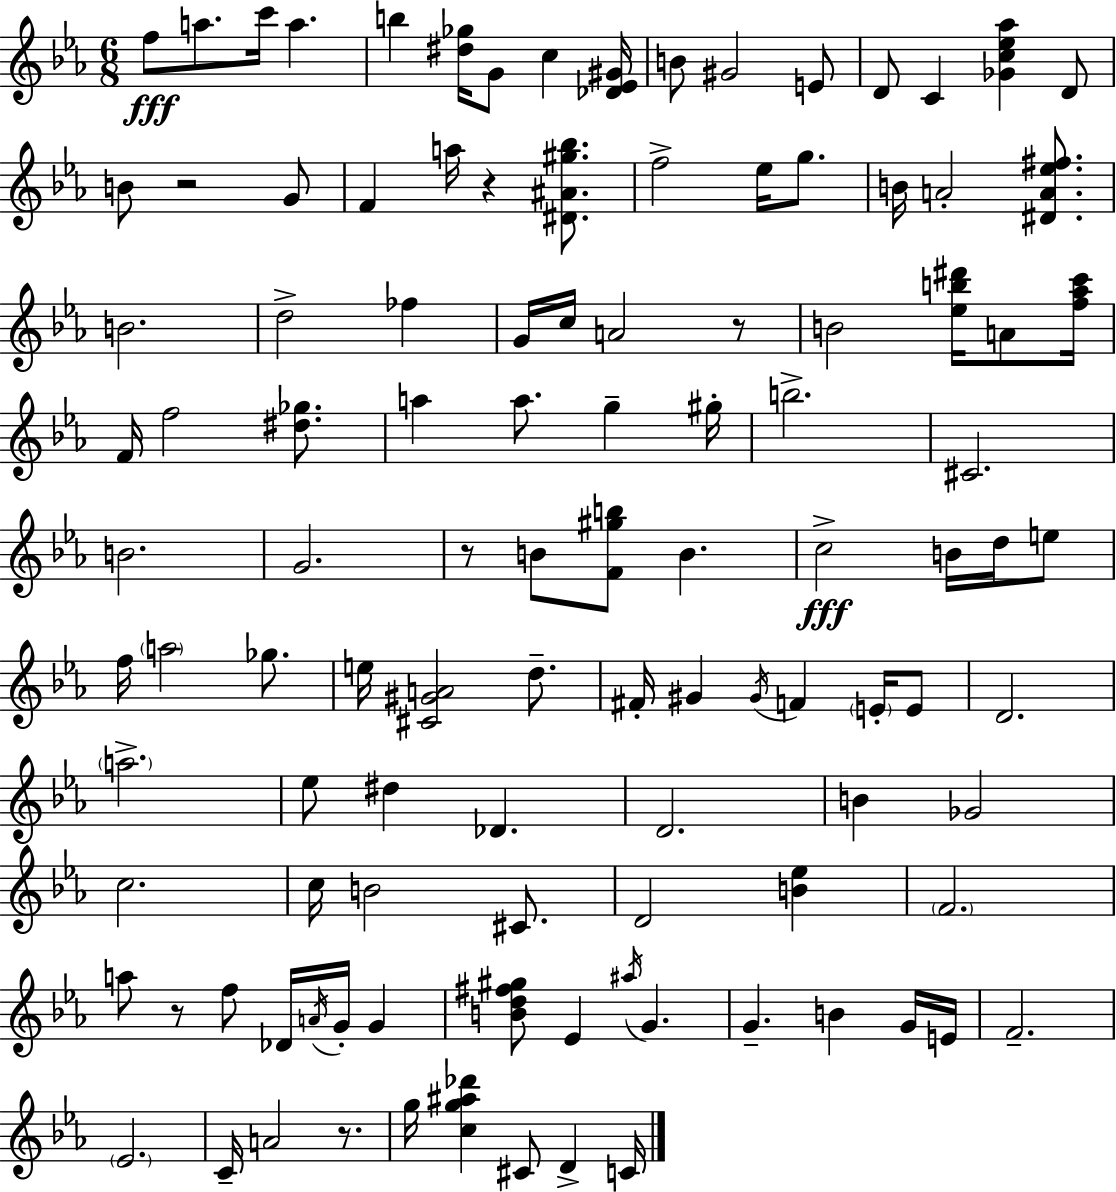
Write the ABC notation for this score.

X:1
T:
M:6/8
L:1/8
K:Cm
!fff!f =a3/2 c'/2 =a3 | =b2 [^d_g]/2 =G c2 [_DE^G]/2 | =B ^G4 =E | D C2 [_Gcea]2 D |
=B z4 G | F2 =a/2 z2 [^D^A^gb]3/2 | !accent!f4 e/2 g3/2 | =B/2 .=A4 [^D=Ae^f]3/2 |
=B6 | !accent!d4 _f2 | G/2 c/2 =A4 z | =B4 [e=b^d']/2 =A [f_ac']/2 |
F/2 f4 [^d_g]3/2 | =a2 =a3/2 !tenuto!g2 .^g/2 | !accent!=b6 | ^C6 |
=B6 | G6 | z =B [F^g=b] =B3 | !fff!!accent!c4 =B/2 d/2 =e |
f/2 =a4 _g3/2 | =e/2 [^C^G=A]4 !tenuto!d3/2 | .^F/2 ^G2 {/^G/2} =F2 .=E/2 =E | D6 |
!accent!=a6 | e ^d2 _D3 | D6 | =B2 _G4 |
c6 | c/2 =B4 ^C3/2 | D4 [=Be]2 | F6 |
=a z f _D/2 {/=A/2} .G/2 G2 | [=Bd^f^g] E2 {/^a/2} =G3 | !tenuto!G3 =B2 G/2 =E/2 | !tenuto!F6 |
E6 | !tenuto!C/2 =A4 z3/2 | g/2 [cg^a_d']2 ^C !accent!=D2 =C/2 |]